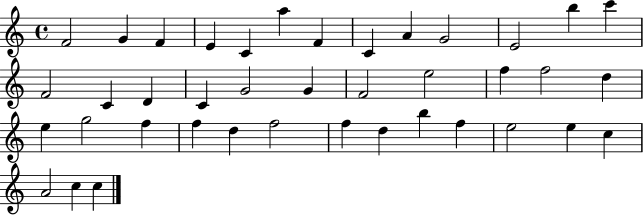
F4/h G4/q F4/q E4/q C4/q A5/q F4/q C4/q A4/q G4/h E4/h B5/q C6/q F4/h C4/q D4/q C4/q G4/h G4/q F4/h E5/h F5/q F5/h D5/q E5/q G5/h F5/q F5/q D5/q F5/h F5/q D5/q B5/q F5/q E5/h E5/q C5/q A4/h C5/q C5/q